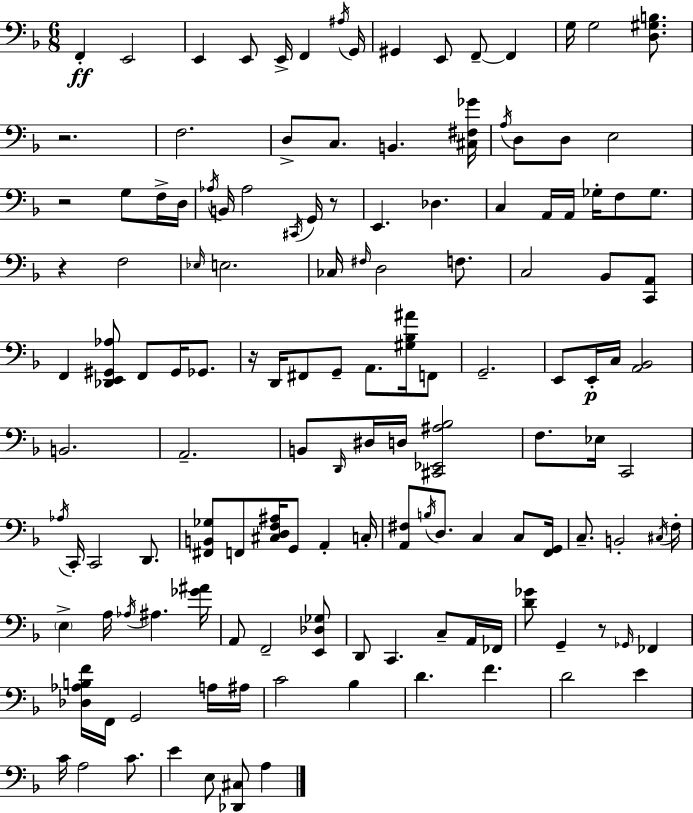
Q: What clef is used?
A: bass